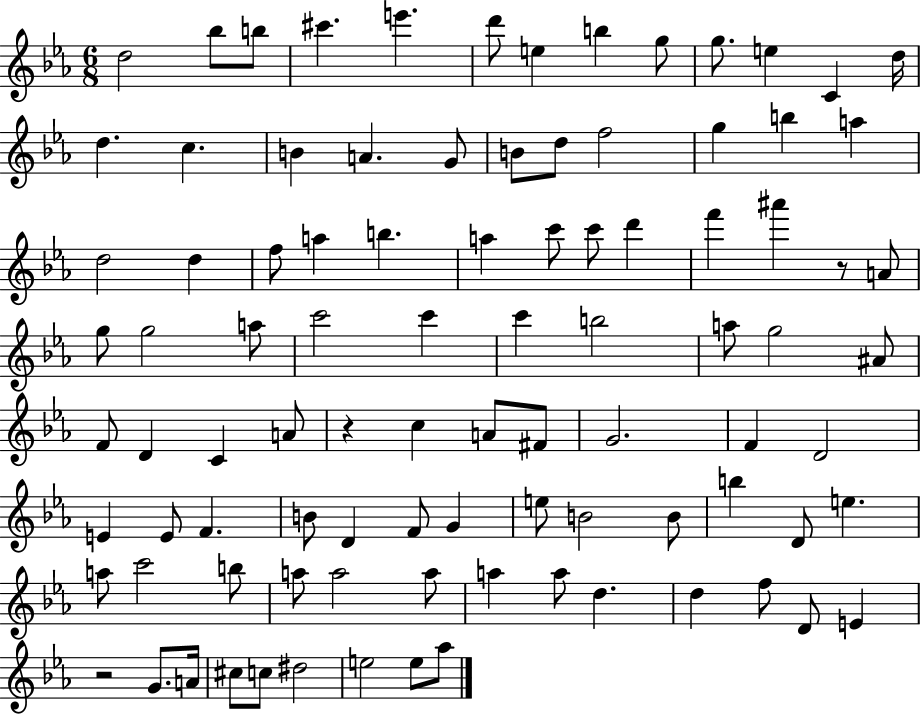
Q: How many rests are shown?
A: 3